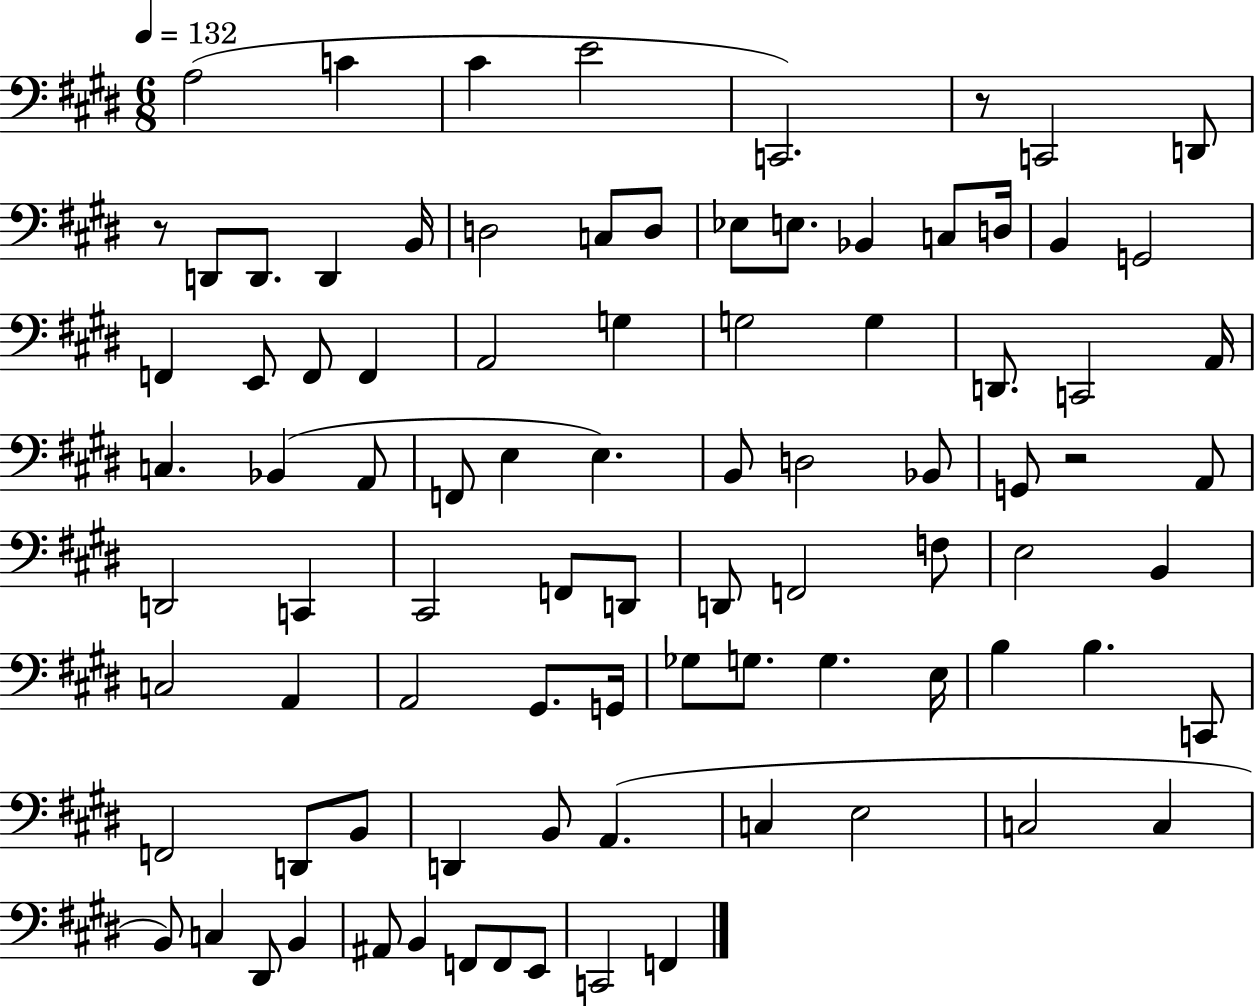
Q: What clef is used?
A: bass